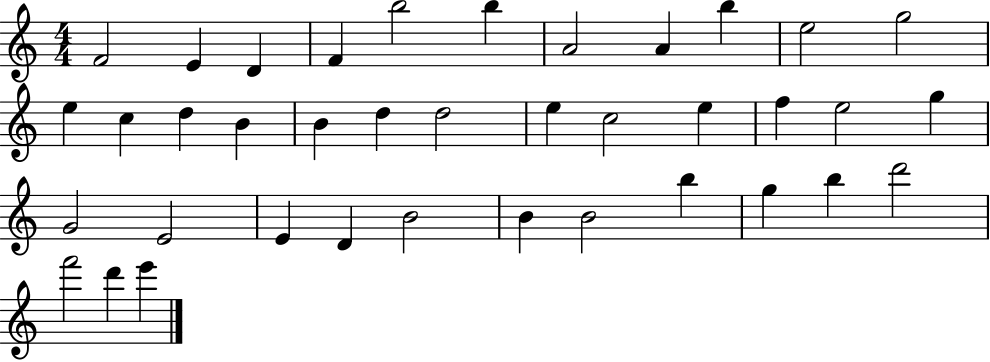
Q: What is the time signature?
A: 4/4